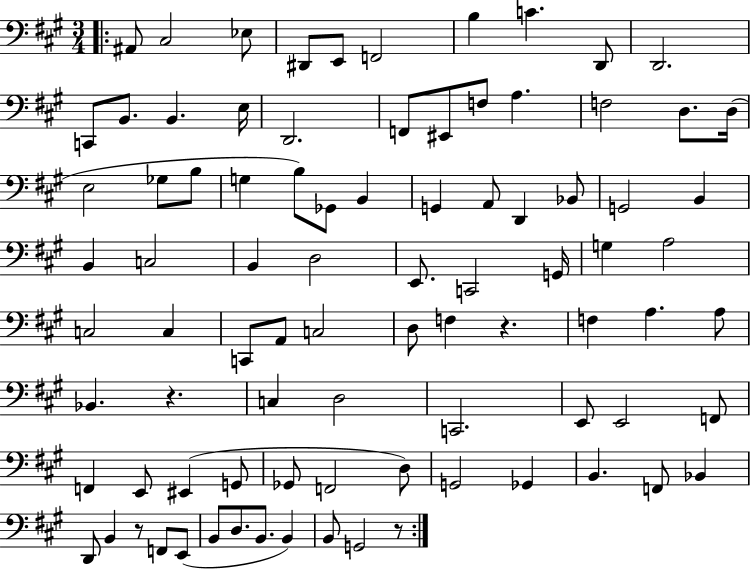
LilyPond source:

{
  \clef bass
  \numericTimeSignature
  \time 3/4
  \key a \major
  \repeat volta 2 { \bar ".|:" ais,8 cis2 ees8 | dis,8 e,8 f,2 | b4 c'4. d,8 | d,2. | \break c,8 b,8. b,4. e16 | d,2. | f,8 eis,8 f8 a4. | f2 d8. d16( | \break e2 ges8 b8 | g4 b8) ges,8 b,4 | g,4 a,8 d,4 bes,8 | g,2 b,4 | \break b,4 c2 | b,4 d2 | e,8. c,2 g,16 | g4 a2 | \break c2 c4 | c,8 a,8 c2 | d8 f4 r4. | f4 a4. a8 | \break bes,4. r4. | c4 d2 | c,2. | e,8 e,2 f,8 | \break f,4 e,8 eis,4( g,8 | ges,8 f,2 d8) | g,2 ges,4 | b,4. f,8 bes,4 | \break d,8 b,4 r8 f,8 e,8( | b,8 d8. b,8. b,4) | b,8 g,2 r8 | }
}